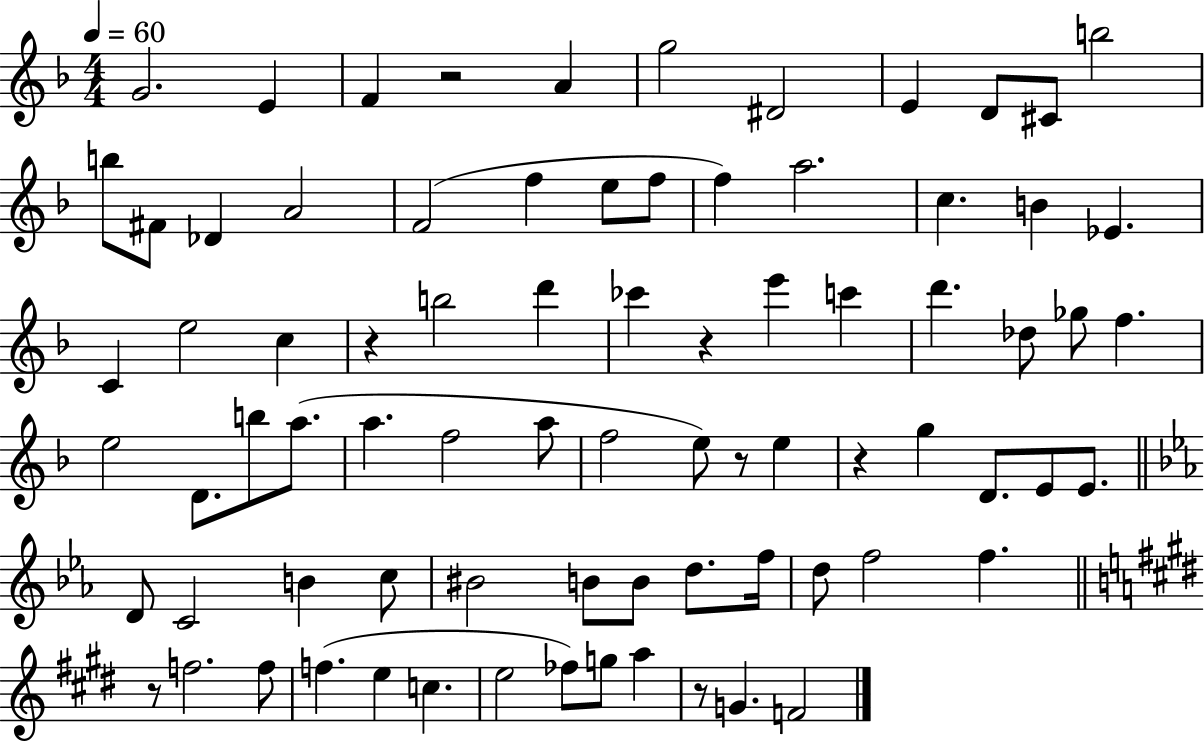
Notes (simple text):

G4/h. E4/q F4/q R/h A4/q G5/h D#4/h E4/q D4/e C#4/e B5/h B5/e F#4/e Db4/q A4/h F4/h F5/q E5/e F5/e F5/q A5/h. C5/q. B4/q Eb4/q. C4/q E5/h C5/q R/q B5/h D6/q Cb6/q R/q E6/q C6/q D6/q. Db5/e Gb5/e F5/q. E5/h D4/e. B5/e A5/e. A5/q. F5/h A5/e F5/h E5/e R/e E5/q R/q G5/q D4/e. E4/e E4/e. D4/e C4/h B4/q C5/e B#4/h B4/e B4/e D5/e. F5/s D5/e F5/h F5/q. R/e F5/h. F5/e F5/q. E5/q C5/q. E5/h Fb5/e G5/e A5/q R/e G4/q. F4/h